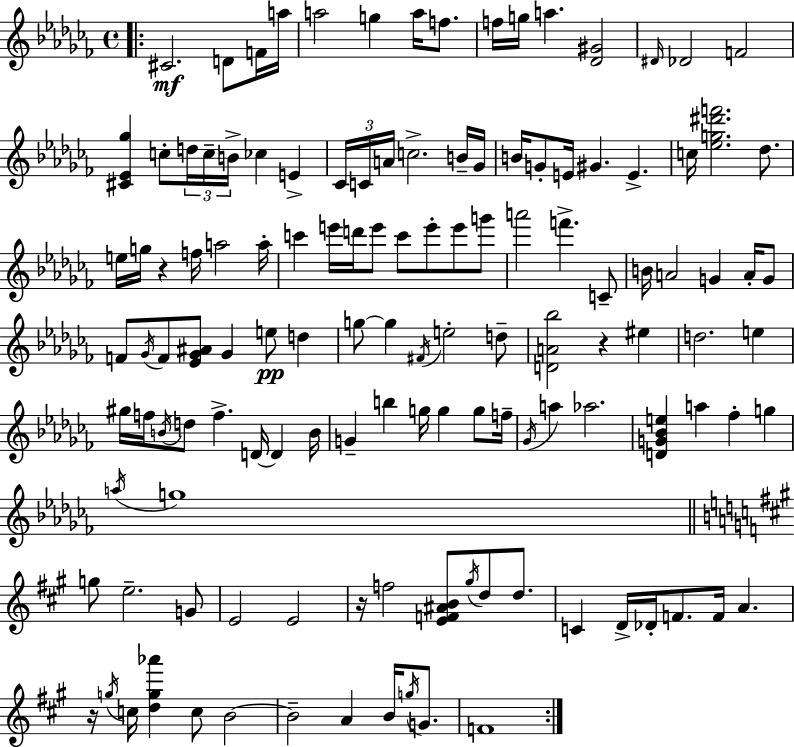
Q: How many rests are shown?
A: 4